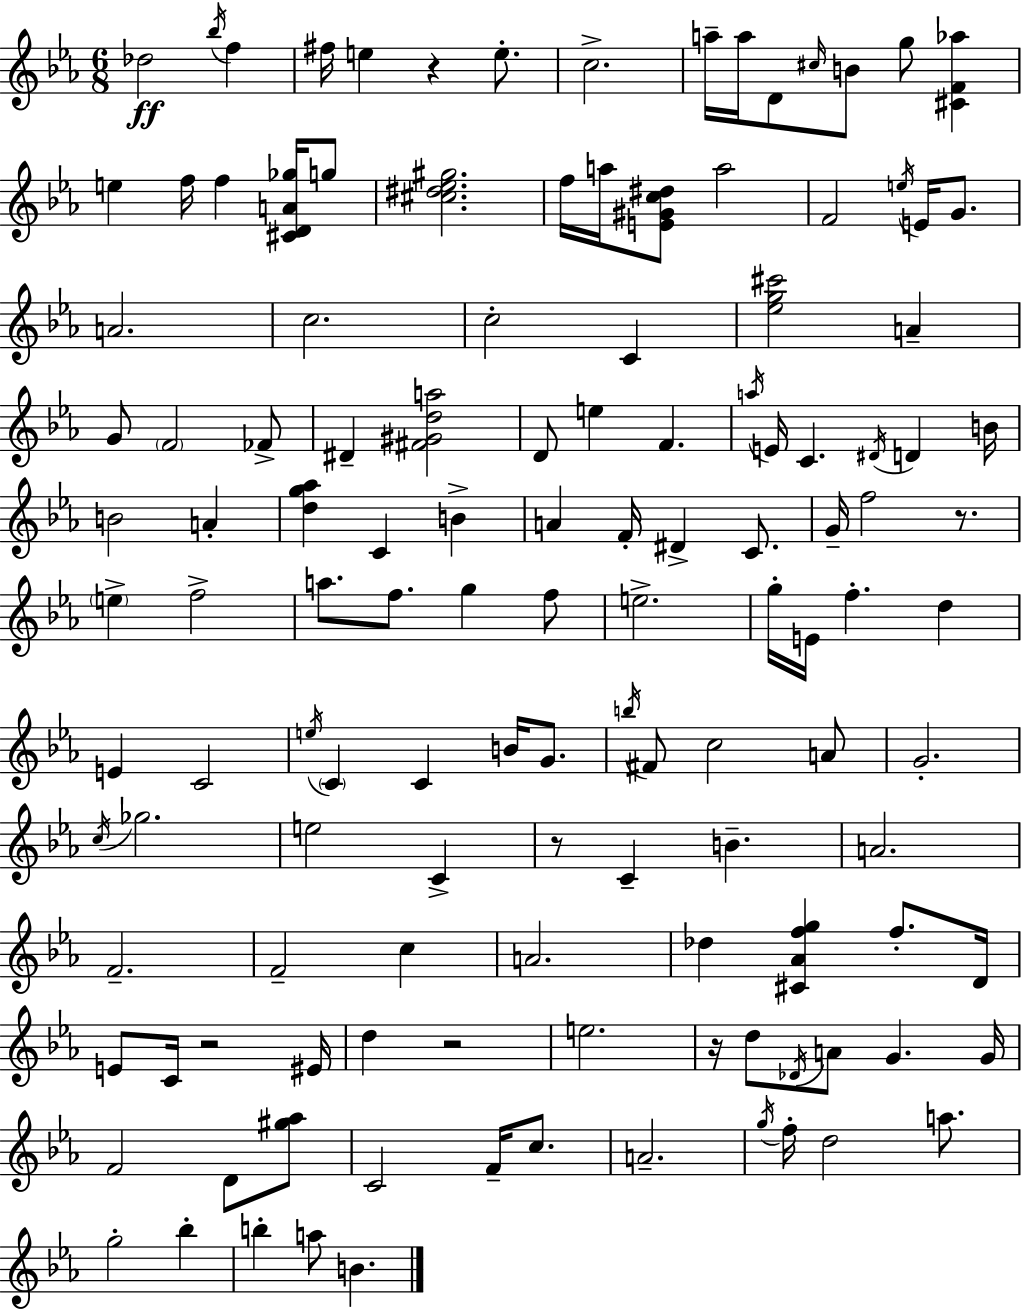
Db5/h {Bb5/s} F5/q F#5/s E5/q R/q E5/e. C5/h. A5/s A5/s D4/e {C#5/s} B4/e G5/e [C#4,F4,Ab5]/q E5/q F5/s F5/q [C#4,D4,A4,Gb5]/s G5/e [C#5,D#5,Eb5,G#5]/h. F5/s A5/s [E4,G#4,C5,D#5]/e A5/h F4/h {E5/s} E4/s G4/e. A4/h. C5/h. C5/h C4/q [Eb5,G5,C#6]/h A4/q G4/e F4/h Fb4/e D#4/q [F#4,G#4,D5,A5]/h D4/e E5/q F4/q. {A5/s} E4/s C4/q. {D#4/s} D4/q B4/s B4/h A4/q [D5,G5,Ab5]/q C4/q B4/q A4/q F4/s D#4/q C4/e. G4/s F5/h R/e. E5/q F5/h A5/e. F5/e. G5/q F5/e E5/h. G5/s E4/s F5/q. D5/q E4/q C4/h {E5/s} C4/q C4/q B4/s G4/e. {B5/s} F#4/e C5/h A4/e G4/h. {C5/s} Gb5/h. E5/h C4/q R/e C4/q B4/q. A4/h. F4/h. F4/h C5/q A4/h. Db5/q [C#4,Ab4,F5,G5]/q F5/e. D4/s E4/e C4/s R/h E#4/s D5/q R/h E5/h. R/s D5/e {Db4/s} A4/e G4/q. G4/s F4/h D4/e [G#5,Ab5]/e C4/h F4/s C5/e. A4/h. {G5/s} F5/s D5/h A5/e. G5/h Bb5/q B5/q A5/e B4/q.